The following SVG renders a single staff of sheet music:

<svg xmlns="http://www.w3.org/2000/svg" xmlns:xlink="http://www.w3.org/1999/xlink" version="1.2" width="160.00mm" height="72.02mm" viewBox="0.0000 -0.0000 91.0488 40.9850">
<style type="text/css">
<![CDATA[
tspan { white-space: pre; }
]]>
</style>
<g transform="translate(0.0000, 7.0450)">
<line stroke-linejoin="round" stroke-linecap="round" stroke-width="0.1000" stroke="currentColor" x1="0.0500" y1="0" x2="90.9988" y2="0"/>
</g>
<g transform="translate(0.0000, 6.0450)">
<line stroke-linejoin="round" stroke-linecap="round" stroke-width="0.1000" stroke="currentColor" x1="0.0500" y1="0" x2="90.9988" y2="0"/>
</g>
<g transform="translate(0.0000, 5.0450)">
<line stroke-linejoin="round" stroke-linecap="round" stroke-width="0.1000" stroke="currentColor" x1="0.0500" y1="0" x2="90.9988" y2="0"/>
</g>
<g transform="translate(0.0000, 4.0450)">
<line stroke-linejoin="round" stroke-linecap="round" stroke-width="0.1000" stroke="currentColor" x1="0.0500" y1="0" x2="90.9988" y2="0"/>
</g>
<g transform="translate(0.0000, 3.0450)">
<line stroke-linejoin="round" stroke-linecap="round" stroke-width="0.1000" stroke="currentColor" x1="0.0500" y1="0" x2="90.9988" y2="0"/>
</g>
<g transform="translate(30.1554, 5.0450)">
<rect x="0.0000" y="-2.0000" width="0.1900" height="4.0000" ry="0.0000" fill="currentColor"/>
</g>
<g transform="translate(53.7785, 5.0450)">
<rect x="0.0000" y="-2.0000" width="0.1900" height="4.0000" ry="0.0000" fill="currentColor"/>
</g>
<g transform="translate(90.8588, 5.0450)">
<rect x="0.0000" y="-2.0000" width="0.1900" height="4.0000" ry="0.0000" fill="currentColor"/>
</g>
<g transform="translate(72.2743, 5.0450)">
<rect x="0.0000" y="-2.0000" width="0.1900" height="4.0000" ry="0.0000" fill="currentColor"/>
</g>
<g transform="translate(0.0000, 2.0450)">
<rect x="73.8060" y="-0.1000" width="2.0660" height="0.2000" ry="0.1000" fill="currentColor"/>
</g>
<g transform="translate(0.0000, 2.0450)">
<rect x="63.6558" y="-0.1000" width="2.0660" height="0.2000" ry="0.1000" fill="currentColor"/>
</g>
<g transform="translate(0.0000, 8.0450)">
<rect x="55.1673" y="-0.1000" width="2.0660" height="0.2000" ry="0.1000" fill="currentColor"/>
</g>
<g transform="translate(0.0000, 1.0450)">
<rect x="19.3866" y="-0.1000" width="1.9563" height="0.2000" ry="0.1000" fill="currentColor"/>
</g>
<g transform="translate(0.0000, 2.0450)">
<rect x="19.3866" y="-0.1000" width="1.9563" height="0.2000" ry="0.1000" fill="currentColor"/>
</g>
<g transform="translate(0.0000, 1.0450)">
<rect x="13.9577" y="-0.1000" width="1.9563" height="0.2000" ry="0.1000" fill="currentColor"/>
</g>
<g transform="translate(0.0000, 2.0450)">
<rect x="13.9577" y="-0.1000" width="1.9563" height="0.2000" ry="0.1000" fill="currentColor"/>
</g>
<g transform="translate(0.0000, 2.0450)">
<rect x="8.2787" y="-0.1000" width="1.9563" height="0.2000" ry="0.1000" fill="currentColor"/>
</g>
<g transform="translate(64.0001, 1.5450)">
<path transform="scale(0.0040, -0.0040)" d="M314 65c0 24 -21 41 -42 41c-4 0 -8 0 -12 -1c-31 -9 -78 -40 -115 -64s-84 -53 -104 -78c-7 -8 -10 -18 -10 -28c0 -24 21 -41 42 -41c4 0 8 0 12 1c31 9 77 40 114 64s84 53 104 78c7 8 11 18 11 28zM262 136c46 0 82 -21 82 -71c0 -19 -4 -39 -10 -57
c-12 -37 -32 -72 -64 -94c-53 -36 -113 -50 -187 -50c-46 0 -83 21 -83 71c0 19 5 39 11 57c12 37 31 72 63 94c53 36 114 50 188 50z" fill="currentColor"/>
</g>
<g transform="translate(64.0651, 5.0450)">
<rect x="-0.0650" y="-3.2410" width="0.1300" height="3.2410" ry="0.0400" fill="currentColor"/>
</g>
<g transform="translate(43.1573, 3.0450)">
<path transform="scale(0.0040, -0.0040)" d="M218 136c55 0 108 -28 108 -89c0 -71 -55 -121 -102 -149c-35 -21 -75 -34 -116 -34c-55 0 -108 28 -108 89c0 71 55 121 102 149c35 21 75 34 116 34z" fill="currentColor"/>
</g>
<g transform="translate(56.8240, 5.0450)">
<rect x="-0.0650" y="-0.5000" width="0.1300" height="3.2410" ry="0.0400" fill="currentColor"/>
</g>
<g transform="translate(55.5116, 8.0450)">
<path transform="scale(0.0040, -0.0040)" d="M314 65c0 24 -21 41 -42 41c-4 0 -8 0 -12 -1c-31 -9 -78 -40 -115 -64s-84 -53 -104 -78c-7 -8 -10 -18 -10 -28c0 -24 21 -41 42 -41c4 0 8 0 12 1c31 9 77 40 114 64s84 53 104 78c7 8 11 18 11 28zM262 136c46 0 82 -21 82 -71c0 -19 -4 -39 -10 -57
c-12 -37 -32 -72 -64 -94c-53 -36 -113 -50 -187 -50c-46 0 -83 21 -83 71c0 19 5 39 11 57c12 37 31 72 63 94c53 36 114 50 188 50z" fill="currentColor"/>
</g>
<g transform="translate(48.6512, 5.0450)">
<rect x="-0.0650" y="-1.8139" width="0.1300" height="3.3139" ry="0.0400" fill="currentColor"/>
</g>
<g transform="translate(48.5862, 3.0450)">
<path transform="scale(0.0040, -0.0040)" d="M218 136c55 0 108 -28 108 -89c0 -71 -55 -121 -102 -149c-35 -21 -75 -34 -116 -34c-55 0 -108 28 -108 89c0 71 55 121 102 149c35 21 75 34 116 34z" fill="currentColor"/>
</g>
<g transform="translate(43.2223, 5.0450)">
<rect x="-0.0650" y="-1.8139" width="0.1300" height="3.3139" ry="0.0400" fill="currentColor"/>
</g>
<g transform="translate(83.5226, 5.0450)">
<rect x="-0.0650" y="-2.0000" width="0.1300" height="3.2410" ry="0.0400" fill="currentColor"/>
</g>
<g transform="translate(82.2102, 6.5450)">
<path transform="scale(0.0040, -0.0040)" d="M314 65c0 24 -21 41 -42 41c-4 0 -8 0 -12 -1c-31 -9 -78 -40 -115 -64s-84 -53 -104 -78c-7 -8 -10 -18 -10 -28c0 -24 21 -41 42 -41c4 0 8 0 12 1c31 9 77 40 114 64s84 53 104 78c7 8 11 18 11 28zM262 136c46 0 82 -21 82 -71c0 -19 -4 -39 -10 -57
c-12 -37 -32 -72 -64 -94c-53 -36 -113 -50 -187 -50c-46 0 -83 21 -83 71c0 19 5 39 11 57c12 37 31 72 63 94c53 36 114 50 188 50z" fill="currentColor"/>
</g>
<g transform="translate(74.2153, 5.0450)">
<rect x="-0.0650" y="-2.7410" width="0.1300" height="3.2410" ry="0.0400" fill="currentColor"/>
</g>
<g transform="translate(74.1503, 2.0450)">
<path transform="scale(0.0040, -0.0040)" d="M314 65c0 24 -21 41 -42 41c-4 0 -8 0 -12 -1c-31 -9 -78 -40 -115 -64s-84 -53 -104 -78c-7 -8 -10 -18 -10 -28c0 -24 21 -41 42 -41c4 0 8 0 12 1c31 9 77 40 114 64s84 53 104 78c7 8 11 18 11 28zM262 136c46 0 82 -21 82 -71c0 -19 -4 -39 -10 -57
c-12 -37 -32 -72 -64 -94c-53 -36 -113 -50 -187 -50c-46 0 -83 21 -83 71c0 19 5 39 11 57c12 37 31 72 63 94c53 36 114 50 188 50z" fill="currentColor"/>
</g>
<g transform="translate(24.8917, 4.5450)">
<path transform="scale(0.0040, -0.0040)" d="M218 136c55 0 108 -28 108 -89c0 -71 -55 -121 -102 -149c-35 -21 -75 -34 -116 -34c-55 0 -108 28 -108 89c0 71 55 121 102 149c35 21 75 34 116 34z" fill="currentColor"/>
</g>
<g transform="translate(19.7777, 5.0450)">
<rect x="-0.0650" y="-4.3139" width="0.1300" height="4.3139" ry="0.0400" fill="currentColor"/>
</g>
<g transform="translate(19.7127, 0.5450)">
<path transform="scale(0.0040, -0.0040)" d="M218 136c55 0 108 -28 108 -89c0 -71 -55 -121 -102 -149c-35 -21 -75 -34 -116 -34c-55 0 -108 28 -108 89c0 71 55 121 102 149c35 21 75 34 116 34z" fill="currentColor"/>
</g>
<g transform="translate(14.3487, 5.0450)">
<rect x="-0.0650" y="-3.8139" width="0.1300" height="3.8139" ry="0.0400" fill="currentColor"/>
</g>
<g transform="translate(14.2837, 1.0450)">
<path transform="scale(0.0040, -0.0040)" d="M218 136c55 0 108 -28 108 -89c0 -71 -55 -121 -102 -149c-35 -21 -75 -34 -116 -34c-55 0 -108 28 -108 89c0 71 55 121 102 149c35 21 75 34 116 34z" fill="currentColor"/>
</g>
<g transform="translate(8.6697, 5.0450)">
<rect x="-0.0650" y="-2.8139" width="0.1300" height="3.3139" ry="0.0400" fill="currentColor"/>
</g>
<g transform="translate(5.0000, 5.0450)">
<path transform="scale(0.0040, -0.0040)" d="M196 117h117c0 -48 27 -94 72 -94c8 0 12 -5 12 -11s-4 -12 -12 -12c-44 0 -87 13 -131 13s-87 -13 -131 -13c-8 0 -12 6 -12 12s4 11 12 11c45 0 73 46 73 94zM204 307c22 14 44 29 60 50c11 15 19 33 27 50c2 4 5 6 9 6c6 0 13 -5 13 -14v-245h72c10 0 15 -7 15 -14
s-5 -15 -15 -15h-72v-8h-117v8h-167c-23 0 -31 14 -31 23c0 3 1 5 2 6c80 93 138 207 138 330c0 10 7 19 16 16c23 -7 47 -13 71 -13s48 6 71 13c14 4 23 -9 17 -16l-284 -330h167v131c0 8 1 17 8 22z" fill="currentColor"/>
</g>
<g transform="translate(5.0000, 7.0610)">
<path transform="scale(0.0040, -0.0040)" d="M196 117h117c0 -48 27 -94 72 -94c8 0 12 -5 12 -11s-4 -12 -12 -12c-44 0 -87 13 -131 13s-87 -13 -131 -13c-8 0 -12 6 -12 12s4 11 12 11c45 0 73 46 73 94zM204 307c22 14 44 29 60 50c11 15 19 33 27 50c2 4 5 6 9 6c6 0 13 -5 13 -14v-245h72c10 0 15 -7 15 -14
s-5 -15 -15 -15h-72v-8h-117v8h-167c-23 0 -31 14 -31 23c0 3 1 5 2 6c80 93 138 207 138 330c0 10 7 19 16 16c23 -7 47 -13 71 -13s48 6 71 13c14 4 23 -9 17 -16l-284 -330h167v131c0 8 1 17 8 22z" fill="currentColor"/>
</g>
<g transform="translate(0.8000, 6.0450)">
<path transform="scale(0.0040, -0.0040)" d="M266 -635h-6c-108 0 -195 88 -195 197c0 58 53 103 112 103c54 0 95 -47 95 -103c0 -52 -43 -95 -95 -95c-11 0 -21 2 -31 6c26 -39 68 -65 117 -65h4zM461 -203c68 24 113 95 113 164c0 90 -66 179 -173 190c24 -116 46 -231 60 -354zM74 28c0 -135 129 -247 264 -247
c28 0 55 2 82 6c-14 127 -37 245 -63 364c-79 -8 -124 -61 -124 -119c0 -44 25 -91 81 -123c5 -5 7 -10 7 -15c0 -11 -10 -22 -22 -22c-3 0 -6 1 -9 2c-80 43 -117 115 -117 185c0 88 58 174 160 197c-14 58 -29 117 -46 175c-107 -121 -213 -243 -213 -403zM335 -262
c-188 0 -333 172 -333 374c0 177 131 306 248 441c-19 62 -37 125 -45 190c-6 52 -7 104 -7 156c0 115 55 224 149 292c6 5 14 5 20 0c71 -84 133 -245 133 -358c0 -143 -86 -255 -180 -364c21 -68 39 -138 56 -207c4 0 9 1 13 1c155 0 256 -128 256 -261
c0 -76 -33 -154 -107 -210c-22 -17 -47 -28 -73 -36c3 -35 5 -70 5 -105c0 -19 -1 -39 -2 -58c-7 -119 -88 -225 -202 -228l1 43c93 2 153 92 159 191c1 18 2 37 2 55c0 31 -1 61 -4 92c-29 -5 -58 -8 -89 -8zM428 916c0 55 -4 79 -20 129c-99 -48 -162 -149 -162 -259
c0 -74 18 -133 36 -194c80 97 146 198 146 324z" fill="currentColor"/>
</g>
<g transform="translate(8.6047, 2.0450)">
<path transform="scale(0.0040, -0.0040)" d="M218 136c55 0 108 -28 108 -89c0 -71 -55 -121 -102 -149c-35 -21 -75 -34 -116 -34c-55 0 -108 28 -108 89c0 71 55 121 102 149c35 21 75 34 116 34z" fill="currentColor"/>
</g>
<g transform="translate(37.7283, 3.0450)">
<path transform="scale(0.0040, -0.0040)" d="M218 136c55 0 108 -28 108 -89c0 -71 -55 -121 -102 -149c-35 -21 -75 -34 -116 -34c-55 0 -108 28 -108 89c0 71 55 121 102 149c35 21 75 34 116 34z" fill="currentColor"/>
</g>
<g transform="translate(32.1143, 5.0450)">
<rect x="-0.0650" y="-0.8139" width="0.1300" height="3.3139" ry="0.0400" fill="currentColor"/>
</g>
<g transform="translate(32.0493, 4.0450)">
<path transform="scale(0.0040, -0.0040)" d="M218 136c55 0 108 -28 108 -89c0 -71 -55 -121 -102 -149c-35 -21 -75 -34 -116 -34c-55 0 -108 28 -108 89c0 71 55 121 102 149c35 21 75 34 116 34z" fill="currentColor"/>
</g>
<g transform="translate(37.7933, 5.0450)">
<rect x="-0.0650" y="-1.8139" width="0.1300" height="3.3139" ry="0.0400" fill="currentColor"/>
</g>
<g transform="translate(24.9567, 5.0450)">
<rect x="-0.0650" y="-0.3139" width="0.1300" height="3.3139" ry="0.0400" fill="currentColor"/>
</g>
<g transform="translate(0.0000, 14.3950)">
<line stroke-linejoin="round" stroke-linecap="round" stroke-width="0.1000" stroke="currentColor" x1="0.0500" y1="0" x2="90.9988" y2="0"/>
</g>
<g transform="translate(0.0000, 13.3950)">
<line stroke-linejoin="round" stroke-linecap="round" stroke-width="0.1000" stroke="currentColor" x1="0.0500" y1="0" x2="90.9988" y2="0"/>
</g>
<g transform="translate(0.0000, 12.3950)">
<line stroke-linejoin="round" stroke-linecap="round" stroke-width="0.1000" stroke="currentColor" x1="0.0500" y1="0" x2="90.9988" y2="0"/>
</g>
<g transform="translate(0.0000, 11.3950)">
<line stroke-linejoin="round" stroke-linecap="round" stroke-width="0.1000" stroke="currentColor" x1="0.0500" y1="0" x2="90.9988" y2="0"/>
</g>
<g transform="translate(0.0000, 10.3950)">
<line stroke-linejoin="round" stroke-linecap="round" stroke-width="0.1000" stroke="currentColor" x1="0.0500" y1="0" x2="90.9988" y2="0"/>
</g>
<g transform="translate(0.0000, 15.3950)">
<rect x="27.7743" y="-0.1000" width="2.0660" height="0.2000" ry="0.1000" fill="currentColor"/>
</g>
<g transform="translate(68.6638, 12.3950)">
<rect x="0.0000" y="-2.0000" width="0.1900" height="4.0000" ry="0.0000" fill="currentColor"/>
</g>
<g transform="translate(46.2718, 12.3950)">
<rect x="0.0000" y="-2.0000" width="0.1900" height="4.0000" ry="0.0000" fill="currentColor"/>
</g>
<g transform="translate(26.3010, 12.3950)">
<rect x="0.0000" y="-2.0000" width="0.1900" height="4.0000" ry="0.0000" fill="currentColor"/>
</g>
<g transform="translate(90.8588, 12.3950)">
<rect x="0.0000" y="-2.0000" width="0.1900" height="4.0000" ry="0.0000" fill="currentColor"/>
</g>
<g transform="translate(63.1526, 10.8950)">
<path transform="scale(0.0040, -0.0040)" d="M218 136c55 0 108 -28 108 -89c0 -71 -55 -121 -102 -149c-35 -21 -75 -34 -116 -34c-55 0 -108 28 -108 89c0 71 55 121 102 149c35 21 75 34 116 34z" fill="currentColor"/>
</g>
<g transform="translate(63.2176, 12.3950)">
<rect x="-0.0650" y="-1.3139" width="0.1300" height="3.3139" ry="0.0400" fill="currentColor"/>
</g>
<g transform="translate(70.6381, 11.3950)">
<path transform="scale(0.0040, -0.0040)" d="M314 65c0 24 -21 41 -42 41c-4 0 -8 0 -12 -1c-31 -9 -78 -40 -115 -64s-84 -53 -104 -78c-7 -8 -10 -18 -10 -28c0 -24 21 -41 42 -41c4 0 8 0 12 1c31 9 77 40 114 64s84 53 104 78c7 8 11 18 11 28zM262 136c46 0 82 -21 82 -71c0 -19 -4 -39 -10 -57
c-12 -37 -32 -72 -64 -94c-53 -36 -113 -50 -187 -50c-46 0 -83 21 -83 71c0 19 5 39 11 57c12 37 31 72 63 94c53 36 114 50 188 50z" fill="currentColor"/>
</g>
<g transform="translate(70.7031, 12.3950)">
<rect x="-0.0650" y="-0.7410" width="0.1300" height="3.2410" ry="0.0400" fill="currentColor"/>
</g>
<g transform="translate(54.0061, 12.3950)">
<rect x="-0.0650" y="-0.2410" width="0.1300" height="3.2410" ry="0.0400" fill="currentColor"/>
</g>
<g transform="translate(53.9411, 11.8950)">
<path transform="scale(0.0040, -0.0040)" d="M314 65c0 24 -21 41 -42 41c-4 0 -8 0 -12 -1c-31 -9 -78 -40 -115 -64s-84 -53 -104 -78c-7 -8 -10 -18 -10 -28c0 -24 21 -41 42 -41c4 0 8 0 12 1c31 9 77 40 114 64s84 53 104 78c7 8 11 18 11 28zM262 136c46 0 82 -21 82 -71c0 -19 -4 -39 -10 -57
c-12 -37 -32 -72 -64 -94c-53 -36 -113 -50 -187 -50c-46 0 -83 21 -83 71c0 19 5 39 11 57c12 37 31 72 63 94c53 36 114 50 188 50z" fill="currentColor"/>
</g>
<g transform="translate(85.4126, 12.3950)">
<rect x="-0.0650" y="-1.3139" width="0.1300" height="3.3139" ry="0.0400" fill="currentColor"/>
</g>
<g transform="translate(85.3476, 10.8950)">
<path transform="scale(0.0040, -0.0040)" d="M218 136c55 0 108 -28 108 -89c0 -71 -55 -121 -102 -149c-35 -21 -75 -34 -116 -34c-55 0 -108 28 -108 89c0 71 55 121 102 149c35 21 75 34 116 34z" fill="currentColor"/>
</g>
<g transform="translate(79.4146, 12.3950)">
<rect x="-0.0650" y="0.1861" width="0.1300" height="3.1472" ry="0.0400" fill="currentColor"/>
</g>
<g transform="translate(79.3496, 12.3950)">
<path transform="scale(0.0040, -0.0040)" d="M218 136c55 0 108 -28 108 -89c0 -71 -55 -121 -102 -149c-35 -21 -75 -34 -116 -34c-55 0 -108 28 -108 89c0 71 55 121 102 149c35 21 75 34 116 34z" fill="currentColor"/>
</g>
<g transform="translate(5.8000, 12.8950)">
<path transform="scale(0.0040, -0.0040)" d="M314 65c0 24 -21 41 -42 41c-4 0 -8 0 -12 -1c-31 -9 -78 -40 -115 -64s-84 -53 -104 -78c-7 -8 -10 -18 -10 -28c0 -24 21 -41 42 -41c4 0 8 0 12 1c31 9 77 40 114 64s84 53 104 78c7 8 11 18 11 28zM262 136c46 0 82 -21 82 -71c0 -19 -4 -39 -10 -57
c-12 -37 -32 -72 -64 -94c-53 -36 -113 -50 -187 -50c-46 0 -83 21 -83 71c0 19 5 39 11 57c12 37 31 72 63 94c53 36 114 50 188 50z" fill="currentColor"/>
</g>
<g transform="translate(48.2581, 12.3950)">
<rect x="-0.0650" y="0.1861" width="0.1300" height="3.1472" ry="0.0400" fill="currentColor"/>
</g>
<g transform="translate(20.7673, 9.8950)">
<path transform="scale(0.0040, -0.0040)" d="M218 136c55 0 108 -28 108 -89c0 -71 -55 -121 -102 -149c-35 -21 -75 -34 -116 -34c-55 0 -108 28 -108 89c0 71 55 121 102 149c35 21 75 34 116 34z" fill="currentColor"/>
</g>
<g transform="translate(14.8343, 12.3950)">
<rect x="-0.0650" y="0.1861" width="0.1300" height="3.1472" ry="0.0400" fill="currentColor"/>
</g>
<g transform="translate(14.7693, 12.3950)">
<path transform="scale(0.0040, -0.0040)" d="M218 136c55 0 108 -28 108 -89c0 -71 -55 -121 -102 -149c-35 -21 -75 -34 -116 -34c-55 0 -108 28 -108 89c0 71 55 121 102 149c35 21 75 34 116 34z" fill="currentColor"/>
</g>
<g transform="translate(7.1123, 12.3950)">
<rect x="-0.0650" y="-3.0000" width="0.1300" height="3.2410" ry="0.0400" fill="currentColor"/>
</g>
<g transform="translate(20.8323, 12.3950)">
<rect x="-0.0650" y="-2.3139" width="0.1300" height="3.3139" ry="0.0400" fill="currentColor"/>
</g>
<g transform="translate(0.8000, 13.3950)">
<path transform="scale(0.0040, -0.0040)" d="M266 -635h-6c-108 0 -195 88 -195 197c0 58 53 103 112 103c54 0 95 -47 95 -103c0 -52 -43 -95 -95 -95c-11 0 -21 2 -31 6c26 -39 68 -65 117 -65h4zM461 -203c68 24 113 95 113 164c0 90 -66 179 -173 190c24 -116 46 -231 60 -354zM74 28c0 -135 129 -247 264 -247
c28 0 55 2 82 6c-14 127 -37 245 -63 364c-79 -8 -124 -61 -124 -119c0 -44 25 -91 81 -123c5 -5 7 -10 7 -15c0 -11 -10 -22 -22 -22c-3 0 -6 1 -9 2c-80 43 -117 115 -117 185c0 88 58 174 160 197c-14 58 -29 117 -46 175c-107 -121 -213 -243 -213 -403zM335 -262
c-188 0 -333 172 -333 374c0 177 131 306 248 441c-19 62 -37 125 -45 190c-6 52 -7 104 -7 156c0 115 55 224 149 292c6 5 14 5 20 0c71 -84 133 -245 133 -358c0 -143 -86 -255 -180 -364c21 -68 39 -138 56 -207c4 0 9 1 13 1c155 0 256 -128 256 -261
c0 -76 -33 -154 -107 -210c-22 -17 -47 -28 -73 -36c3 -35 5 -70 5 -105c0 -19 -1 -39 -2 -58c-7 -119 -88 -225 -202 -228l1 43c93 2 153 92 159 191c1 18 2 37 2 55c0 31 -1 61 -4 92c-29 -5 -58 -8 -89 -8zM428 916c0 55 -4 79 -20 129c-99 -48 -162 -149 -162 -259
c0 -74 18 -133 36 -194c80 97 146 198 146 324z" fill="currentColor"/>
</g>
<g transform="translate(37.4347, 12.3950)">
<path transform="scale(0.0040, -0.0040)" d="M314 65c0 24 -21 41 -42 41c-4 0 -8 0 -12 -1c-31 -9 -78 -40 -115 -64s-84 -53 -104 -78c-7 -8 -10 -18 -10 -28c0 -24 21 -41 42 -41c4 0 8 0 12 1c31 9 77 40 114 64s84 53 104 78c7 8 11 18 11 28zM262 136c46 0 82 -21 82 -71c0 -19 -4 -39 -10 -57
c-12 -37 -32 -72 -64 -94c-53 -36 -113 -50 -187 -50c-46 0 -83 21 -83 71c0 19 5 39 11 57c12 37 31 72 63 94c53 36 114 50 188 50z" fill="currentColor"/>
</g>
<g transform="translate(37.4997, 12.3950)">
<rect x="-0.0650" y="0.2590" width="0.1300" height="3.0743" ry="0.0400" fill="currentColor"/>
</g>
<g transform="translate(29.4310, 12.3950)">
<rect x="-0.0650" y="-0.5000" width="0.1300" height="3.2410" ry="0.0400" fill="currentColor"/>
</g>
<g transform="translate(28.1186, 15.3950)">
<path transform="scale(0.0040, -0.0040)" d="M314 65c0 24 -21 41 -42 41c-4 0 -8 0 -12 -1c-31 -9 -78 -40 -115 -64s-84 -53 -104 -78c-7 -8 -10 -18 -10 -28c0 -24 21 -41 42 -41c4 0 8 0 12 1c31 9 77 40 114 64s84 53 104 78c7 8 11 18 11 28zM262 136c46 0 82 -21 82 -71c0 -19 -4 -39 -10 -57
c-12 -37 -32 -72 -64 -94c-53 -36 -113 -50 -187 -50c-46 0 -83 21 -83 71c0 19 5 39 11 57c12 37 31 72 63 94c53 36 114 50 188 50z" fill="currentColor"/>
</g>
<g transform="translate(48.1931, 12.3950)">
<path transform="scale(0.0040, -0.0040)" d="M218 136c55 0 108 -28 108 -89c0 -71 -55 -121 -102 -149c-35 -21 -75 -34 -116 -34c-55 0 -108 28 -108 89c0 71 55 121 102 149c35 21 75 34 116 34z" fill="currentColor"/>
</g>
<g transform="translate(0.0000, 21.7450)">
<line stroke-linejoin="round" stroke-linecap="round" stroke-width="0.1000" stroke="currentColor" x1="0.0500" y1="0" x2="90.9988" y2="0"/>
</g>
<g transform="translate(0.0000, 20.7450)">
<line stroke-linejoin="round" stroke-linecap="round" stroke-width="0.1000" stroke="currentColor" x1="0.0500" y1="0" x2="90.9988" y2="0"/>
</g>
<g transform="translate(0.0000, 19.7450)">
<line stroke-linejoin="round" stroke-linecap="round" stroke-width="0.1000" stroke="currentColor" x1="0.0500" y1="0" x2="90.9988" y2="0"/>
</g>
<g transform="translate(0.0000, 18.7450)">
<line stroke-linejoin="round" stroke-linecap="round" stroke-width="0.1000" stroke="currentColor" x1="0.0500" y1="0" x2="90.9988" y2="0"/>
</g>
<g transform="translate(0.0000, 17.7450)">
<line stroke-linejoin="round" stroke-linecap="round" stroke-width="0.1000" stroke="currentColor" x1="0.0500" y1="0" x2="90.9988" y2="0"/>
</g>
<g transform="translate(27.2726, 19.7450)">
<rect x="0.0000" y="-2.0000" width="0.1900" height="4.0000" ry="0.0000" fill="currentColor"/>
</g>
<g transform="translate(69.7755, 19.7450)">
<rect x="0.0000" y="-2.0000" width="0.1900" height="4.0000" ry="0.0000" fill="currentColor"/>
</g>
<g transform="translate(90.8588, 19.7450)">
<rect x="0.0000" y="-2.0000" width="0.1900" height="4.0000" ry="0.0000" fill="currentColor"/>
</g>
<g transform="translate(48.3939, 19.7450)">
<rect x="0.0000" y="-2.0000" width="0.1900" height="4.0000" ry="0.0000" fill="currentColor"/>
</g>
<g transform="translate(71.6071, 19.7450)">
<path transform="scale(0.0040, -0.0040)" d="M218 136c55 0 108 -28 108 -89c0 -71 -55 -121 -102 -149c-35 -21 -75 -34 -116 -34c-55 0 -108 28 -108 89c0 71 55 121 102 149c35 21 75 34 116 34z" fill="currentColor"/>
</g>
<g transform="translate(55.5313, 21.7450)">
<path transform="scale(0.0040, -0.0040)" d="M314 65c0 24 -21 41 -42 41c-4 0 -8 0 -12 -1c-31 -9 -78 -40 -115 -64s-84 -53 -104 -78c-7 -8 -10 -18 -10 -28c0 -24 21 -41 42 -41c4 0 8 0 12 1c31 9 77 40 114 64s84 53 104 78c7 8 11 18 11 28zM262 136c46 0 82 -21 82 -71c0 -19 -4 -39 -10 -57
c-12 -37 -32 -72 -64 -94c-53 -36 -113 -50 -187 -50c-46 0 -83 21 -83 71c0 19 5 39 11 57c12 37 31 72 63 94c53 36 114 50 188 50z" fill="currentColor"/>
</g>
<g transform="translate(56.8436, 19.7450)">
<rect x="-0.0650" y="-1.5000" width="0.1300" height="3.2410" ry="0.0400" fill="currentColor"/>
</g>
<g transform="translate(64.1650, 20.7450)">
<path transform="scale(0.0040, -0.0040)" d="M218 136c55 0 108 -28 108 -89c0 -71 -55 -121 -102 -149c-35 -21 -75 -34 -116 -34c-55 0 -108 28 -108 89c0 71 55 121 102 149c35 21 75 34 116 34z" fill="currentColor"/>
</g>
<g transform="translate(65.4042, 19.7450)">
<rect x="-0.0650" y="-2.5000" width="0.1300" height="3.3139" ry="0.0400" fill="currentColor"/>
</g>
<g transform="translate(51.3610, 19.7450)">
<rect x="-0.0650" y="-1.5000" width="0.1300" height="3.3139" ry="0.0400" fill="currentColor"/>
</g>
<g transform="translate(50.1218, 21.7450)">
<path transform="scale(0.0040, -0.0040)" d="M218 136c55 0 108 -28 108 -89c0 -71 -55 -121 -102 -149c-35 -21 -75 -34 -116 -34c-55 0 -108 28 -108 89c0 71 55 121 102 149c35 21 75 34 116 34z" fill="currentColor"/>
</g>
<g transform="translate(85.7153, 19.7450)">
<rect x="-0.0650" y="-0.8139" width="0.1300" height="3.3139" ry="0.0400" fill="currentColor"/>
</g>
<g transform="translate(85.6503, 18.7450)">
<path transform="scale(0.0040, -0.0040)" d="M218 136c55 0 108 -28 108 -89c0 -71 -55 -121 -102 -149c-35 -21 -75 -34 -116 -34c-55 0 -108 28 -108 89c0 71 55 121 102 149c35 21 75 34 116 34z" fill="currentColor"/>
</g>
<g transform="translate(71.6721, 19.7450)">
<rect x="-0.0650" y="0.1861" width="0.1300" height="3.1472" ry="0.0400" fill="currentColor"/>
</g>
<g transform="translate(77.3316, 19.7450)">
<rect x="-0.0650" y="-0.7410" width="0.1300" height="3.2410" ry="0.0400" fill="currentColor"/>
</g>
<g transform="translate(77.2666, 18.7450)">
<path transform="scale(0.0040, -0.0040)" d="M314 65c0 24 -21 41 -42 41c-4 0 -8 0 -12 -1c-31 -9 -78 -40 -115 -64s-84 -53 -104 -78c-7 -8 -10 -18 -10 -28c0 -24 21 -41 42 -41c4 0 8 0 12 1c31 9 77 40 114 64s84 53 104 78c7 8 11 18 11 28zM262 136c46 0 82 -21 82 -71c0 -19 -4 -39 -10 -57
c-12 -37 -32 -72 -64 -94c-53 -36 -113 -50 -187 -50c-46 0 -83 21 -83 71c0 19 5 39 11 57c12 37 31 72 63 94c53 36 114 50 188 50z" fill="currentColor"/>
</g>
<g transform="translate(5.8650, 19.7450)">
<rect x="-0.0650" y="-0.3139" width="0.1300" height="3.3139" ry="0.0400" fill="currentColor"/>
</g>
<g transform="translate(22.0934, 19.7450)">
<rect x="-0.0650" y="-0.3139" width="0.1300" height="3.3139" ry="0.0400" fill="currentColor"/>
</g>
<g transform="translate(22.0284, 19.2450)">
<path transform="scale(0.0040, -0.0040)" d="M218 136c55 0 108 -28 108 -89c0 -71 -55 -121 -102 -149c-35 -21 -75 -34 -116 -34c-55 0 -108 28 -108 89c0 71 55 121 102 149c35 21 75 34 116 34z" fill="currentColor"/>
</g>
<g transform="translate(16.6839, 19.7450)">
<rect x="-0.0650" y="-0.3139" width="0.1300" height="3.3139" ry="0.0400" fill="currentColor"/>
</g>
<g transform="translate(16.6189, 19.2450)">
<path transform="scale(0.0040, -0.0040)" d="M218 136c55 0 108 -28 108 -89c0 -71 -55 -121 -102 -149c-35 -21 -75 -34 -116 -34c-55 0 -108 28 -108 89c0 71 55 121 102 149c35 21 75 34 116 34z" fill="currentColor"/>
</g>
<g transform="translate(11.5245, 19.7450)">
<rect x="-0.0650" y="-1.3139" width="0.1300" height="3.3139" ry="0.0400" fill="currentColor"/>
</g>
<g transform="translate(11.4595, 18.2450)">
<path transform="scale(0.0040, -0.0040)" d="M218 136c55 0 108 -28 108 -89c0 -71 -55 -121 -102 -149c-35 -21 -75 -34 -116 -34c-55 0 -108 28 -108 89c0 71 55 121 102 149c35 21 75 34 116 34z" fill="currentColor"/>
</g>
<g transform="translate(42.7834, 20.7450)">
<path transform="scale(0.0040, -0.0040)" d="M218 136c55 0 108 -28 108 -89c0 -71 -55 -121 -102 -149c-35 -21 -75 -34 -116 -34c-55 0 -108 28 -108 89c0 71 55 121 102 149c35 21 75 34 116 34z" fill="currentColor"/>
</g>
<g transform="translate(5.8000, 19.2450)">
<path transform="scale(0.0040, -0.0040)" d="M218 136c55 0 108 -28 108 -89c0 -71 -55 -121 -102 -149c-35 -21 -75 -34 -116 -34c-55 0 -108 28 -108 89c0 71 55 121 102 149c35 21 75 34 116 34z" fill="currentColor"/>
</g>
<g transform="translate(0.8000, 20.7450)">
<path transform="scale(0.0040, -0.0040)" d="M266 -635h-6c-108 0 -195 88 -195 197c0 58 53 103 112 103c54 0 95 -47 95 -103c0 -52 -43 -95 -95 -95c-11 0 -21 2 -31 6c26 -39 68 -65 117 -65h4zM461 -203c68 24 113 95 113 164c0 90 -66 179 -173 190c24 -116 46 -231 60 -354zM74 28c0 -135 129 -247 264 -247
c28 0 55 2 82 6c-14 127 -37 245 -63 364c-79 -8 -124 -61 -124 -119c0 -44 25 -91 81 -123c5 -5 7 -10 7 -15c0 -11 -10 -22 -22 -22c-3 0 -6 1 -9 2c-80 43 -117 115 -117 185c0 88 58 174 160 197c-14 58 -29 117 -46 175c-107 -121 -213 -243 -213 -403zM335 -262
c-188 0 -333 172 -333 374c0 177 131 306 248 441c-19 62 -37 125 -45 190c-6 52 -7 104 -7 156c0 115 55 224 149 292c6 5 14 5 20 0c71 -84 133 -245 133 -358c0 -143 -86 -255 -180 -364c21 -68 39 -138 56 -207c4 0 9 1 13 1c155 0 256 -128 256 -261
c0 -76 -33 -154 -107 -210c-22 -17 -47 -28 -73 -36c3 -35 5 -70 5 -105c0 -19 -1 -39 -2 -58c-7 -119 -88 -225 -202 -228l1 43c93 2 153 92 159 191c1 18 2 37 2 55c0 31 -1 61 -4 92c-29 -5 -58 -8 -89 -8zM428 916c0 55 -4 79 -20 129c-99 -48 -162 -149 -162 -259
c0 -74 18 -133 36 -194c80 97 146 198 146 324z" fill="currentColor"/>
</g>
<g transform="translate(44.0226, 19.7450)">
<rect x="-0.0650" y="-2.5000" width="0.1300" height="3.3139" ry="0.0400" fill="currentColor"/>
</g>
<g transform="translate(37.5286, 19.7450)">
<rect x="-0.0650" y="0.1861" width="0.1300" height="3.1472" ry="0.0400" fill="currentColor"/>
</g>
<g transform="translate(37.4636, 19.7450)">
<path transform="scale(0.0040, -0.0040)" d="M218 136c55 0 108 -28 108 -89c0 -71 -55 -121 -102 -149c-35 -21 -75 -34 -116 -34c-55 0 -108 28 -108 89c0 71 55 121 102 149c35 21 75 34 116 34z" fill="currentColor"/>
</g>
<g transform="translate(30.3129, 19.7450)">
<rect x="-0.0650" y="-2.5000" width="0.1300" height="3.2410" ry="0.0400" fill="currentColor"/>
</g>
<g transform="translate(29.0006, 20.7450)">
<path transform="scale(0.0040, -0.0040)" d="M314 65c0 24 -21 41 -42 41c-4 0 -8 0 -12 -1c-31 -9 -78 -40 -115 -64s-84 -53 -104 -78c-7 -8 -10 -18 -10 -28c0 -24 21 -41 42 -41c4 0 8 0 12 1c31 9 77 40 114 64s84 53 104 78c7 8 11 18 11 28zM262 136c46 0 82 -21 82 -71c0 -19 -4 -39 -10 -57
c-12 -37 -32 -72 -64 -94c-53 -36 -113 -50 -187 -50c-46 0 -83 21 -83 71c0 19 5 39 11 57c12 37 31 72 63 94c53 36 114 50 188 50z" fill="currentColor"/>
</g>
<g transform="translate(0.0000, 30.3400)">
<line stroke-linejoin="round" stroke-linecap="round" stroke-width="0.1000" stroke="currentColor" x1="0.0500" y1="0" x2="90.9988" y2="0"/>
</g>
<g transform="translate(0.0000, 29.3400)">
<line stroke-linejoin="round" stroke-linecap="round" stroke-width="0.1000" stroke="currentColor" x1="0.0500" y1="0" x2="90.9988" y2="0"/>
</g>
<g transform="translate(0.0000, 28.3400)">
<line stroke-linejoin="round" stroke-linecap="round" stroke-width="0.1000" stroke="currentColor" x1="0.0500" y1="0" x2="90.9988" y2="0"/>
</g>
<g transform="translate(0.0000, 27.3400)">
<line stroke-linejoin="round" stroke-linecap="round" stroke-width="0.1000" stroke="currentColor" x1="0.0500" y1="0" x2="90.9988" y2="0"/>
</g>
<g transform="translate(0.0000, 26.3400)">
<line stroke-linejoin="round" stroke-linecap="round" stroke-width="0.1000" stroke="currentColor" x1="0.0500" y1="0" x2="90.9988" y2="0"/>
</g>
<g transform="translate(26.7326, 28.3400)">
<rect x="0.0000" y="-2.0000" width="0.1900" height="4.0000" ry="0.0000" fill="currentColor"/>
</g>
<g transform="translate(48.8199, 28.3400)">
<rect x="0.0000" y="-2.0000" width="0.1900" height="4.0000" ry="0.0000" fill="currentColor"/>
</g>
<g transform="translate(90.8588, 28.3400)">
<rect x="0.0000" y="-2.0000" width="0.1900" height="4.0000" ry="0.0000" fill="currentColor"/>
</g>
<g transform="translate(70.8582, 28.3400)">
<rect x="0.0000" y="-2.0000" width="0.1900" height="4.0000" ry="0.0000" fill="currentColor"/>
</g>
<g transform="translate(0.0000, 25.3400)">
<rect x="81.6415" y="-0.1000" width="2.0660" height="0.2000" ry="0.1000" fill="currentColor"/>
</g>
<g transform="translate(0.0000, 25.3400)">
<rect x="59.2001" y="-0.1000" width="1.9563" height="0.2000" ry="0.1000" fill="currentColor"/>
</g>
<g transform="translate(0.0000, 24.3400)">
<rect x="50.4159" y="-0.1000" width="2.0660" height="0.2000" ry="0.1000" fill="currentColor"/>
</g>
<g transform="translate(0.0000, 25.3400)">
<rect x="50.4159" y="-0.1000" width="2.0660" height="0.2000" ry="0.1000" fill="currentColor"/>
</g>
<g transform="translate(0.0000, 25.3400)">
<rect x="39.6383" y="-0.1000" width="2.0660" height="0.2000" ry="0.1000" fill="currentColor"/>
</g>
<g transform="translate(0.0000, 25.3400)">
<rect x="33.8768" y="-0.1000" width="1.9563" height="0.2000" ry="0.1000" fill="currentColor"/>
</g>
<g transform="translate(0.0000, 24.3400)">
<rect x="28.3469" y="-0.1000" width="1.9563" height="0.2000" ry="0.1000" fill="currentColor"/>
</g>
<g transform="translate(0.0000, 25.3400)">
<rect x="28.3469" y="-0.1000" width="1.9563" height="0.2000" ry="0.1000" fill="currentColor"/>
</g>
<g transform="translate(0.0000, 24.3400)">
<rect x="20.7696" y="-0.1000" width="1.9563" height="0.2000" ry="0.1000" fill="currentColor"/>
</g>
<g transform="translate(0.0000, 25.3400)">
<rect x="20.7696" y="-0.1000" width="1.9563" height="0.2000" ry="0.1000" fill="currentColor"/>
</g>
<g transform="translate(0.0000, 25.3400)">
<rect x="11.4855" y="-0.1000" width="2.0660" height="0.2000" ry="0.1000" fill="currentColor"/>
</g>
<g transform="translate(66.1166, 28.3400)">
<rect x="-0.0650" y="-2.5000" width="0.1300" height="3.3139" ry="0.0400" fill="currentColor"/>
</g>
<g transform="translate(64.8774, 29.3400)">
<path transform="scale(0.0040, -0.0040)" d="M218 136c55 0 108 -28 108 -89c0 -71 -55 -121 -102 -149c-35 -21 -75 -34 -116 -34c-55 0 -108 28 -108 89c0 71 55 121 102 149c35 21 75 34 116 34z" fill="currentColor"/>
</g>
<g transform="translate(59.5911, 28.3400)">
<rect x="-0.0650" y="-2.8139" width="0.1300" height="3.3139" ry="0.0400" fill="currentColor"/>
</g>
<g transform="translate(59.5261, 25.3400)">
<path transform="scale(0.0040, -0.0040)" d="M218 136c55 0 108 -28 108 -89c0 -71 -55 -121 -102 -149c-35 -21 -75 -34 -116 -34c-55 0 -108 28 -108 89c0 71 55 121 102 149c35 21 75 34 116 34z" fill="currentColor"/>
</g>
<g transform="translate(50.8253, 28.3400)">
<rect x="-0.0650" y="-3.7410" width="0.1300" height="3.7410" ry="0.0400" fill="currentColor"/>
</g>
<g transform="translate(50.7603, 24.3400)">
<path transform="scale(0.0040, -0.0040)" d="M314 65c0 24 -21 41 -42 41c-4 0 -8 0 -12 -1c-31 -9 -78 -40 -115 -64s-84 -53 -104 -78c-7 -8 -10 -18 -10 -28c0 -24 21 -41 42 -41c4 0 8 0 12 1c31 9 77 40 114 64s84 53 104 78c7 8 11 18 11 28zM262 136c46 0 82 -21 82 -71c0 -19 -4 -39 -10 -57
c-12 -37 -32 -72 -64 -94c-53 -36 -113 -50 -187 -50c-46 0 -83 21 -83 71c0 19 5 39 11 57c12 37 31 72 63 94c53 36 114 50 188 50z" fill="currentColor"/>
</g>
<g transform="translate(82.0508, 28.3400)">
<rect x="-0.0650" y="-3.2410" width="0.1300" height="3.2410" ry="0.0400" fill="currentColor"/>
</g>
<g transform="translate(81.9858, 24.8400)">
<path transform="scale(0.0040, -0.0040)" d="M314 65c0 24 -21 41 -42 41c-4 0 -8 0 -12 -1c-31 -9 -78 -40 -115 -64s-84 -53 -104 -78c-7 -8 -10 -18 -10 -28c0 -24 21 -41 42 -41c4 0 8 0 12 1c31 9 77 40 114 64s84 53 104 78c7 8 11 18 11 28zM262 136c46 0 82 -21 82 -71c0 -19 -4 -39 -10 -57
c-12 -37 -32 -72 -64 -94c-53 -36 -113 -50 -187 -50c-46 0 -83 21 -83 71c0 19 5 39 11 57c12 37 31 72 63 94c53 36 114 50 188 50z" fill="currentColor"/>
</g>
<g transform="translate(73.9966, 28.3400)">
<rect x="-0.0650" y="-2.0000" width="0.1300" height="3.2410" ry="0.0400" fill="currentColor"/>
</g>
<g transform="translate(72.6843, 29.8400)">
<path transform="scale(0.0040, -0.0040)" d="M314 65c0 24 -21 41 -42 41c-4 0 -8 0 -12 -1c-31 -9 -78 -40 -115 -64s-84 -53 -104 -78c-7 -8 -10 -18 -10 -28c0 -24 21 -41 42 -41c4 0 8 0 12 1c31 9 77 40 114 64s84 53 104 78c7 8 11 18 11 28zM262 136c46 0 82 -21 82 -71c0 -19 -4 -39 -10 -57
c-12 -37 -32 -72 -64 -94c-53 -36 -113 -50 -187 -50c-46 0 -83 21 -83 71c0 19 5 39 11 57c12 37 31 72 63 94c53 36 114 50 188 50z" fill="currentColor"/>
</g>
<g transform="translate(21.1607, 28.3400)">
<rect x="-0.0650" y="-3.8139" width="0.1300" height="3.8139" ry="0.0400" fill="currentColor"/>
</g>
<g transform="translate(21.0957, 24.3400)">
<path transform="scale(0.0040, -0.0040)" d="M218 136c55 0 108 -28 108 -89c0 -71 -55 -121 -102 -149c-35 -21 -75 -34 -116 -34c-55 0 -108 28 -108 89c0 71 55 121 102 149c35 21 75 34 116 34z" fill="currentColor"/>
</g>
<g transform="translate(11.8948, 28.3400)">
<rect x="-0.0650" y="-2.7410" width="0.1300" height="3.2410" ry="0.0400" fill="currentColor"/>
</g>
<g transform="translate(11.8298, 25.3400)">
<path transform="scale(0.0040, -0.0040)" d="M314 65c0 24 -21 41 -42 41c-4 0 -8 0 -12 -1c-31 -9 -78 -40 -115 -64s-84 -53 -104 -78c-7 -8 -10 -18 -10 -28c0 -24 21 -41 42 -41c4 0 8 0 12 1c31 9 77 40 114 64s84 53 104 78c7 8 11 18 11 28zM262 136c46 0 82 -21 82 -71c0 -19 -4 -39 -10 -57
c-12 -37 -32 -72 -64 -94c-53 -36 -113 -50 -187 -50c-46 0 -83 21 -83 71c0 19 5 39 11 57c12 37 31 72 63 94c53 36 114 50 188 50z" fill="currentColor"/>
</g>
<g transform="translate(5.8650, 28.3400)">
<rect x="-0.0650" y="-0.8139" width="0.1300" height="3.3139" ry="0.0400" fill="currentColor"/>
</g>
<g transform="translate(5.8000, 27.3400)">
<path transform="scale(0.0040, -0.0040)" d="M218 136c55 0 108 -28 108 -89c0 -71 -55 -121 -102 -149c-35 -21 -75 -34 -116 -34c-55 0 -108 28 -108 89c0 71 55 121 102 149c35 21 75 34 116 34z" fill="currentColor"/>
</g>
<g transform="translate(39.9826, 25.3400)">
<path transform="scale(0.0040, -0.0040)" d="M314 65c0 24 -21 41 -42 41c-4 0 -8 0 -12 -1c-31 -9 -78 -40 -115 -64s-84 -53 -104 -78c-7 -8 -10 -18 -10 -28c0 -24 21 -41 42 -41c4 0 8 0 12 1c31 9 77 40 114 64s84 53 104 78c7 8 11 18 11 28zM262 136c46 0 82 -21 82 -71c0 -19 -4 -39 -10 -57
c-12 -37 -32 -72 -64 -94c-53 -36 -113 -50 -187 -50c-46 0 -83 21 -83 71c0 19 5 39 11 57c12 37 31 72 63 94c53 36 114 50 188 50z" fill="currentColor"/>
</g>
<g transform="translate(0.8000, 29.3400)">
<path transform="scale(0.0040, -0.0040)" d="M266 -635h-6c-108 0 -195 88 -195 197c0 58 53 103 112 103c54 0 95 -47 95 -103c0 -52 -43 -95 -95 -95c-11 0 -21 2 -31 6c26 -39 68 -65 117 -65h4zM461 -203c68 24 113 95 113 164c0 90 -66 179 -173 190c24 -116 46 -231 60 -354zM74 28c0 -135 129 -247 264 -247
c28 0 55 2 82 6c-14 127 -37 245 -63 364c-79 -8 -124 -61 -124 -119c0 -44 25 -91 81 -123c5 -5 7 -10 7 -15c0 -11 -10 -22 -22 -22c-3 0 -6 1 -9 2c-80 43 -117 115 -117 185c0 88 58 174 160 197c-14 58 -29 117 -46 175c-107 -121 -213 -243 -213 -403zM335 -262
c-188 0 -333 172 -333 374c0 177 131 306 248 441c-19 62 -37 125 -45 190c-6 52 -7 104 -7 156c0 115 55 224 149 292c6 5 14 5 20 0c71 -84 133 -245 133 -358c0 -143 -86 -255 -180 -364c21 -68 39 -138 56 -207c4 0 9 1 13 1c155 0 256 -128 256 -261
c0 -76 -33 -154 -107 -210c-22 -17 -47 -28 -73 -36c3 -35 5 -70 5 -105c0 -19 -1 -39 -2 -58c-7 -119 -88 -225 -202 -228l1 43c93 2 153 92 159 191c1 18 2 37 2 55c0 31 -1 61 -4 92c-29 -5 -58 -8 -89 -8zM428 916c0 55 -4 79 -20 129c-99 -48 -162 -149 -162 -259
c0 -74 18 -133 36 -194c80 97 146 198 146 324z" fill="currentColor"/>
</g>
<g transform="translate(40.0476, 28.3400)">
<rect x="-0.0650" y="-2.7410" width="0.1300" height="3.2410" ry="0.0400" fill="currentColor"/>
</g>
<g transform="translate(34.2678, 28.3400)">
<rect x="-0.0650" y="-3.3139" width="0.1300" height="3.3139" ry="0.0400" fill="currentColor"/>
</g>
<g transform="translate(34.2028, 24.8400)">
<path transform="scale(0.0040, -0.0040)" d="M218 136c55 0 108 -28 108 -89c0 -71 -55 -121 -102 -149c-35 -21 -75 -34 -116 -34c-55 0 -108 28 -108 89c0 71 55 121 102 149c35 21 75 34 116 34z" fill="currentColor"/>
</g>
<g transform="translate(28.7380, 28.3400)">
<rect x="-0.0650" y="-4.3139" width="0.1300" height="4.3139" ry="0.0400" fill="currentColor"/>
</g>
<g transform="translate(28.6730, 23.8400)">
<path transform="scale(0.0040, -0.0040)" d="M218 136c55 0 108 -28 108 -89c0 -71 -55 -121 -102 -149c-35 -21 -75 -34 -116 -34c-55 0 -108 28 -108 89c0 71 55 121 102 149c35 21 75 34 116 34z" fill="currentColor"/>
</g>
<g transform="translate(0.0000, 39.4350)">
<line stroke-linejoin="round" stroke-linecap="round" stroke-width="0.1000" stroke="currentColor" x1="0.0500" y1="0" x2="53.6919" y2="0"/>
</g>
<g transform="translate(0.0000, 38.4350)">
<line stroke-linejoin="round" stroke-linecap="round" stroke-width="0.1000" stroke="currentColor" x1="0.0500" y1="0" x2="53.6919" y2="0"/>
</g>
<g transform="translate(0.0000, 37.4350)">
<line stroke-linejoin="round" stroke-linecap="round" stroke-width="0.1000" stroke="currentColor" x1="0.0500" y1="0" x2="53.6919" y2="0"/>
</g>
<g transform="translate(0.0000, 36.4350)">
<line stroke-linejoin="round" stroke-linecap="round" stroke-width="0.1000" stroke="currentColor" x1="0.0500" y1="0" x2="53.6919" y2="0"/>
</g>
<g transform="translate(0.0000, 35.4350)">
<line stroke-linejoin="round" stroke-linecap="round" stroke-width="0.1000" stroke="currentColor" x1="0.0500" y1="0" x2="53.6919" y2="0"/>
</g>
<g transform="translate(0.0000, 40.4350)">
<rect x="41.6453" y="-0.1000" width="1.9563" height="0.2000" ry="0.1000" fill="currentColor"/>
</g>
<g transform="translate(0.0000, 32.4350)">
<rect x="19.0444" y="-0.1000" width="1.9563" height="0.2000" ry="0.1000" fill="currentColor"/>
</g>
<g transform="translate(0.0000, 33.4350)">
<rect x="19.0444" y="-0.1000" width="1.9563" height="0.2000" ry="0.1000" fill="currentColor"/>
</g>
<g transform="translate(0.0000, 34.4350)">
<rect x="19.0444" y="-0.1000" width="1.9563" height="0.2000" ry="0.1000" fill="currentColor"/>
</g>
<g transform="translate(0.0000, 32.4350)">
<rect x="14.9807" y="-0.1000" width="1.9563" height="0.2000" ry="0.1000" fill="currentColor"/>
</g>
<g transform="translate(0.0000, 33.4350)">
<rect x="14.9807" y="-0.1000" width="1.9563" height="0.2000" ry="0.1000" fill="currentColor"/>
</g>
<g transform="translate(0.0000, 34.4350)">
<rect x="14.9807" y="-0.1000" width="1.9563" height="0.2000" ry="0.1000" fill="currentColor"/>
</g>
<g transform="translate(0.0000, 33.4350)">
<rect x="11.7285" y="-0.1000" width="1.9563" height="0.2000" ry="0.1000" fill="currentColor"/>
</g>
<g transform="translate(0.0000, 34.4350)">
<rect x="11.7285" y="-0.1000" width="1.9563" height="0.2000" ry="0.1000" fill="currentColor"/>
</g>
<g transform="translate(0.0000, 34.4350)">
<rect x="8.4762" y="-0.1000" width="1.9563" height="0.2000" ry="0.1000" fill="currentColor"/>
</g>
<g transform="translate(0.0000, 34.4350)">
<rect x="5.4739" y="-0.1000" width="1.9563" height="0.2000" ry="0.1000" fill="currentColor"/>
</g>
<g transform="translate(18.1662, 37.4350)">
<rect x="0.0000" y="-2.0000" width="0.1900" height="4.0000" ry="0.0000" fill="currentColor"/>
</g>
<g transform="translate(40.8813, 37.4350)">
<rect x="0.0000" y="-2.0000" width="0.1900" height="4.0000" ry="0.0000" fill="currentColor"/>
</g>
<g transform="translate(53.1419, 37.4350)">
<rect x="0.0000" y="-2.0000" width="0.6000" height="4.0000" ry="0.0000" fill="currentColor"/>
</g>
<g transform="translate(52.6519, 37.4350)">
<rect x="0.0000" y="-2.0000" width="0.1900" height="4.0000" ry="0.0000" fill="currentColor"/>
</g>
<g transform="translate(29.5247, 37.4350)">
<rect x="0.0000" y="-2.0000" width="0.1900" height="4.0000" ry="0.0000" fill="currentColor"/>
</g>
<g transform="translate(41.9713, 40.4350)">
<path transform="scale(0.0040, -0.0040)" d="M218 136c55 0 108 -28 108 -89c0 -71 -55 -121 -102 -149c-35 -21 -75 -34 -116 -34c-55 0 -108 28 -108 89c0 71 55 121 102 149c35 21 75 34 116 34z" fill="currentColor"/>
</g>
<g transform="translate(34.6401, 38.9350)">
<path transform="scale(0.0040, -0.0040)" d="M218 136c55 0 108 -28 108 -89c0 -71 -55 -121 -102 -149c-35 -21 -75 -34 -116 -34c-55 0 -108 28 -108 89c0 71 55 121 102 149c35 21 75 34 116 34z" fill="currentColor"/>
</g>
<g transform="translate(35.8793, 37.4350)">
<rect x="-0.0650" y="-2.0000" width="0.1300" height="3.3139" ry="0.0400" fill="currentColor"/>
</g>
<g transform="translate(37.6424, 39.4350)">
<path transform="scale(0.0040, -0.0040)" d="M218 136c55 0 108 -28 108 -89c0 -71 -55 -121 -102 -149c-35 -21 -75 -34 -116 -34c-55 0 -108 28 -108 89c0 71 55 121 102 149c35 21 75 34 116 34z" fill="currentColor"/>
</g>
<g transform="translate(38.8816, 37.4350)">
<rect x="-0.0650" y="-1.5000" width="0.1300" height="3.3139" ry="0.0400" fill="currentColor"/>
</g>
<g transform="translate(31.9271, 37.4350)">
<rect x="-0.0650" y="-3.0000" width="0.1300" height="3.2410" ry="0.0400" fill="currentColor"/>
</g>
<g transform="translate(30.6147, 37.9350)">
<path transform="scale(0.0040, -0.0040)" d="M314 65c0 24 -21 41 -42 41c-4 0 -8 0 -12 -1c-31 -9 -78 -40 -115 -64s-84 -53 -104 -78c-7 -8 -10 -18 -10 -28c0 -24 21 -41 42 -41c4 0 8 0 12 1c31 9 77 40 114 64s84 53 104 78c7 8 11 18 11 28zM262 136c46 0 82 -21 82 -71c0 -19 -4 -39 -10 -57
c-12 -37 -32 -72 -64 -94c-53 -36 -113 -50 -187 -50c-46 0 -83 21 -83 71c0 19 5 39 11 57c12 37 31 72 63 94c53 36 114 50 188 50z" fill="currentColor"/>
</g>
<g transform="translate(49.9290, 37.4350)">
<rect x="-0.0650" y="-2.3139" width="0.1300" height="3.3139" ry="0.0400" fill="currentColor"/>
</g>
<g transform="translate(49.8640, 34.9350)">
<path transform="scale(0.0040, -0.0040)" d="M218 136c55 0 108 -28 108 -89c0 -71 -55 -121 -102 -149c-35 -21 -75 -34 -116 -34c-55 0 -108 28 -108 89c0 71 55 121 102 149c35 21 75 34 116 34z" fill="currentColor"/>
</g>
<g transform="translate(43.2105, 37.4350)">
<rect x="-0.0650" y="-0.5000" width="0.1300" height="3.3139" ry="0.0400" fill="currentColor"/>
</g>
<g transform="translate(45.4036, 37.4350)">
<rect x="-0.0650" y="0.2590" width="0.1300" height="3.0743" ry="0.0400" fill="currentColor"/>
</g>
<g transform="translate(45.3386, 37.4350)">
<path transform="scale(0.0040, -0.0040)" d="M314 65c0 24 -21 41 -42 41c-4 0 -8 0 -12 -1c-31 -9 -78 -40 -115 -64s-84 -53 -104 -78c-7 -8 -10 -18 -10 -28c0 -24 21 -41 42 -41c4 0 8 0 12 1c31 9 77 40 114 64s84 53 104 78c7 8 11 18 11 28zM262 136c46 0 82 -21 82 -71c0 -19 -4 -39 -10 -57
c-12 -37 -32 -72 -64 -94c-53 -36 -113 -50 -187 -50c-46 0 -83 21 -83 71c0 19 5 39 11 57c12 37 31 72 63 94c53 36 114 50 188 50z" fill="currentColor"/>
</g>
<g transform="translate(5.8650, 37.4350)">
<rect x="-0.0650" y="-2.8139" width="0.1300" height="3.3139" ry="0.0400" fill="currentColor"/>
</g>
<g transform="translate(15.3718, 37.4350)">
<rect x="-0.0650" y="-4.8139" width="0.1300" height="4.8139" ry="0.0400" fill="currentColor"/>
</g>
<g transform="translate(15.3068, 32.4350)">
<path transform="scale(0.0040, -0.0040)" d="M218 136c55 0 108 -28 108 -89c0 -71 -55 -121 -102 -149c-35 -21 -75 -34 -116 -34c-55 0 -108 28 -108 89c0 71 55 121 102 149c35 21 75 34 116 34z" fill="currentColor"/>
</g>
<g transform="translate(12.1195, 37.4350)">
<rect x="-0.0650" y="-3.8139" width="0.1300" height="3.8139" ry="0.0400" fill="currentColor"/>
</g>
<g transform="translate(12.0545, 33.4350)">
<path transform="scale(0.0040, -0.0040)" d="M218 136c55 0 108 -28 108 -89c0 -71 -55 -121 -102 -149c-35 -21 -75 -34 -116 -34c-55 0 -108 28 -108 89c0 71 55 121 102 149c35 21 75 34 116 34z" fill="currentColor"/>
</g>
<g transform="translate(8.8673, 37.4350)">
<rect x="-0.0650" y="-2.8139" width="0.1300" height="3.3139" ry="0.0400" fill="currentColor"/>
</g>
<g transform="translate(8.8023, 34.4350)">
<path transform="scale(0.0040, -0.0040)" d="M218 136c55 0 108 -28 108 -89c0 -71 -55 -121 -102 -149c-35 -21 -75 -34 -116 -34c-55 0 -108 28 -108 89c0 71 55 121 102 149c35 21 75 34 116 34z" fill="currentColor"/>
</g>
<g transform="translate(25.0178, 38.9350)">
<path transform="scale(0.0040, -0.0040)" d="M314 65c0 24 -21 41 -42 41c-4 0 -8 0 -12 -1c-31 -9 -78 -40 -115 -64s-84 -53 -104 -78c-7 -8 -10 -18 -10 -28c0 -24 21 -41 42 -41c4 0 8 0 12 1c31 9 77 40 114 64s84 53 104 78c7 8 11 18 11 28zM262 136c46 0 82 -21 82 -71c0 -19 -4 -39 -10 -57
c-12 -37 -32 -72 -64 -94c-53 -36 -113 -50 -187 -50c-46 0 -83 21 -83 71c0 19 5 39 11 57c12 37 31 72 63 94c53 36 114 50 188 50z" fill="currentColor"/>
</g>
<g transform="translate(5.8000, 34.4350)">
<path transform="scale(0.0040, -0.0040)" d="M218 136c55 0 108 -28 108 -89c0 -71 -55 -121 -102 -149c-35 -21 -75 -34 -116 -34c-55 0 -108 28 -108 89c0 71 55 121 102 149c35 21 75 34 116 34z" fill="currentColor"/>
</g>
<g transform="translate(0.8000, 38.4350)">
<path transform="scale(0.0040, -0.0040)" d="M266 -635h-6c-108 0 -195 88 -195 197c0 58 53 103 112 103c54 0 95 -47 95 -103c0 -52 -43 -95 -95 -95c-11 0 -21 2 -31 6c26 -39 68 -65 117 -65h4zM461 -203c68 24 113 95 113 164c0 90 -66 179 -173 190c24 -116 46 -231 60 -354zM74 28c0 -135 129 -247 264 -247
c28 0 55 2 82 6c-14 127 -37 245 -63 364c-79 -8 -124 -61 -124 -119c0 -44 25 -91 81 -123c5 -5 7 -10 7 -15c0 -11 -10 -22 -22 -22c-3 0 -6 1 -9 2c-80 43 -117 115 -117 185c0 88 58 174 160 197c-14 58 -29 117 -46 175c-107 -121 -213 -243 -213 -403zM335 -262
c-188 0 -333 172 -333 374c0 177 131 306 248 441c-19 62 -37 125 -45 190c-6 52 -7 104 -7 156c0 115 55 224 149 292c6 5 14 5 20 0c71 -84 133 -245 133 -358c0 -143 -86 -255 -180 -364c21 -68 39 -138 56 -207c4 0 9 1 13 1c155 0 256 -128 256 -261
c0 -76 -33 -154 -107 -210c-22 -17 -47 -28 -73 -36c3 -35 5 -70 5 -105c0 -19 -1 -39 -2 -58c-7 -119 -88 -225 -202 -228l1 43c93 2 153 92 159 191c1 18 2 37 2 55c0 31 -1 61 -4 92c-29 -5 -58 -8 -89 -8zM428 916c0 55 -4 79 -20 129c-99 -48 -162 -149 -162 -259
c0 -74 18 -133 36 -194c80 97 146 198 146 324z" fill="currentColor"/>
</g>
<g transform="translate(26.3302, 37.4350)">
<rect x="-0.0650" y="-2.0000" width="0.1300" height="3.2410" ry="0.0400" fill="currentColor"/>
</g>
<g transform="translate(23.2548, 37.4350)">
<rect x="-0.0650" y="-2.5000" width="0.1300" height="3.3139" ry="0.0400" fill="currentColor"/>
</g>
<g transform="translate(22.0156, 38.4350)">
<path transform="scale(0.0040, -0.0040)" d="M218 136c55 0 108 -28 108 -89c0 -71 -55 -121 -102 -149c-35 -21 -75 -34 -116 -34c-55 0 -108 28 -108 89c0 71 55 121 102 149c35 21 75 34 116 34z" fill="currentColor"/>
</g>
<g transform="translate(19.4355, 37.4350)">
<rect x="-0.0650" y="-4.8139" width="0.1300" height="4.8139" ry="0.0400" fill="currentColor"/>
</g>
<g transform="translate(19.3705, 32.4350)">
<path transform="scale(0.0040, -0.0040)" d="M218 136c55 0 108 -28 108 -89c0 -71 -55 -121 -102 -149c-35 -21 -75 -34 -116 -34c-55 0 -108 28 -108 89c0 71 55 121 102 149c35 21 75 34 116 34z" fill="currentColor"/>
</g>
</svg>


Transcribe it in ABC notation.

X:1
T:
M:4/4
L:1/8
K:C
a2 c'2 d'2 c2 | d2 f2 f2 f2 | C4 b4 | a4 F4 |
A4 B2 g2 | C4 B4 | B2 c4 e2 | d4 B2 e2 |
c2 e2 c2 c2 | G4 B2 G2 | E2 E4 G2 | B2 d4 d2 |
d2 a4 c'2 | d'2 b2 a4 | c'4 a2 G2 | F4 b4 |
a2 a2 c'2 e'2 | e'2 G2 F4 | A4 F2 E2 | C2 B4 g2 |]